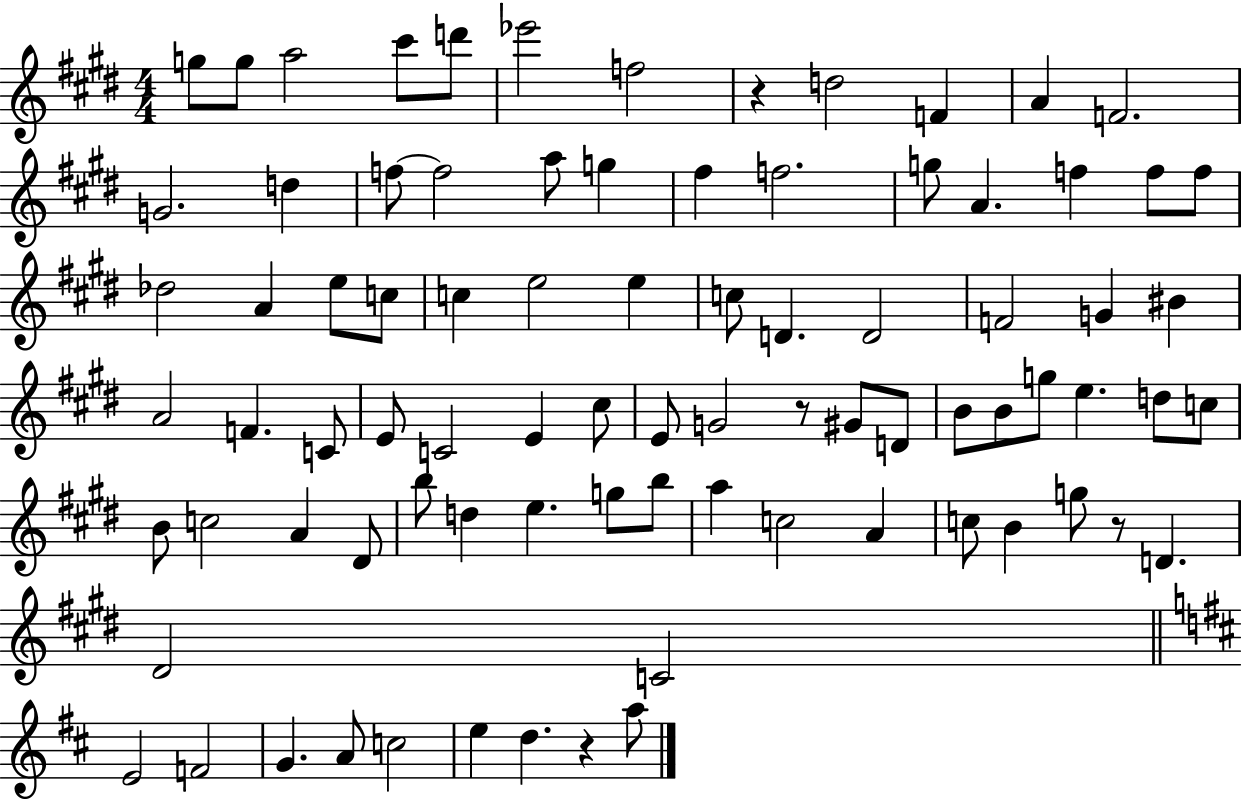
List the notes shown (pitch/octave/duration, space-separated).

G5/e G5/e A5/h C#6/e D6/e Eb6/h F5/h R/q D5/h F4/q A4/q F4/h. G4/h. D5/q F5/e F5/h A5/e G5/q F#5/q F5/h. G5/e A4/q. F5/q F5/e F5/e Db5/h A4/q E5/e C5/e C5/q E5/h E5/q C5/e D4/q. D4/h F4/h G4/q B#4/q A4/h F4/q. C4/e E4/e C4/h E4/q C#5/e E4/e G4/h R/e G#4/e D4/e B4/e B4/e G5/e E5/q. D5/e C5/e B4/e C5/h A4/q D#4/e B5/e D5/q E5/q. G5/e B5/e A5/q C5/h A4/q C5/e B4/q G5/e R/e D4/q. D#4/h C4/h E4/h F4/h G4/q. A4/e C5/h E5/q D5/q. R/q A5/e